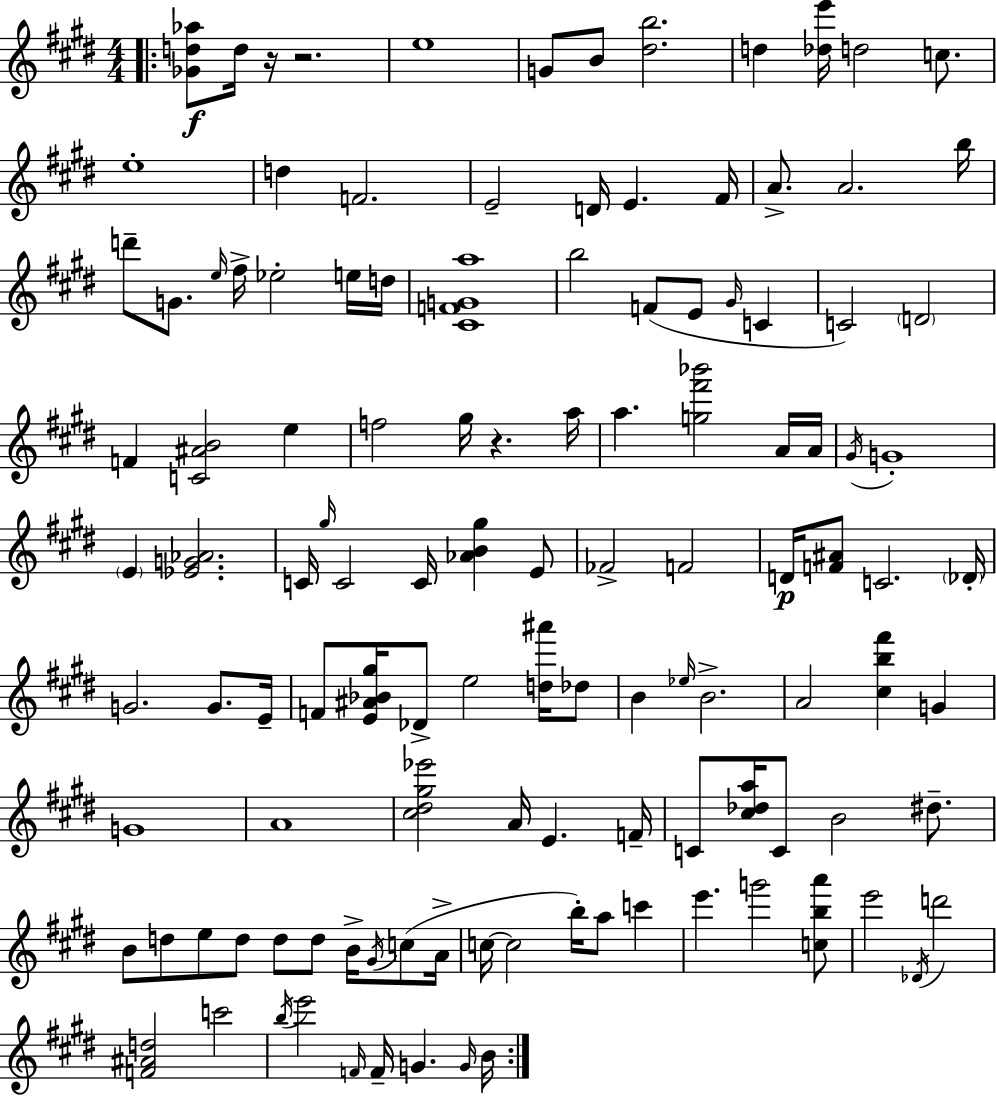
[Gb4,D5,Ab5]/e D5/s R/s R/h. E5/w G4/e B4/e [D#5,B5]/h. D5/q [Db5,E6]/s D5/h C5/e. E5/w D5/q F4/h. E4/h D4/s E4/q. F#4/s A4/e. A4/h. B5/s D6/e G4/e. {E5/s} F#5/s Eb5/h E5/s D5/s [C#4,F4,G4,A5]/w B5/h F4/e E4/e {G#4/s} C4/q C4/h D4/h F4/q [C4,A#4,B4]/h E5/q F5/h G#5/s R/q. A5/s A5/q. [G5,F#6,Bb6]/h A4/s A4/s {G#4/s} G4/w E4/q [Eb4,G4,Ab4]/h. C4/s {G#5/s} C4/h C4/s [Ab4,B4,G#5]/q E4/e Fb4/h F4/h D4/s [F4,A#4]/e C4/h. Db4/s G4/h. G4/e. E4/s F4/e [E4,A#4,Bb4,G#5]/s Db4/e E5/h [D5,A#6]/s Db5/e B4/q {Eb5/s} B4/h. A4/h [C#5,B5,F#6]/q G4/q G4/w A4/w [C#5,D#5,G#5,Eb6]/h A4/s E4/q. F4/s C4/e [C#5,Db5,A5]/s C4/e B4/h D#5/e. B4/e D5/e E5/e D5/e D5/e D5/e B4/s {G#4/s} C5/e A4/s C5/s C5/h B5/s A5/e C6/q E6/q. G6/h [C5,B5,A6]/e E6/h {Db4/s} D6/h [F4,A#4,D5]/h C6/h {B5/s} E6/h {F4/s} F4/s G4/q. {G4/s} B4/s